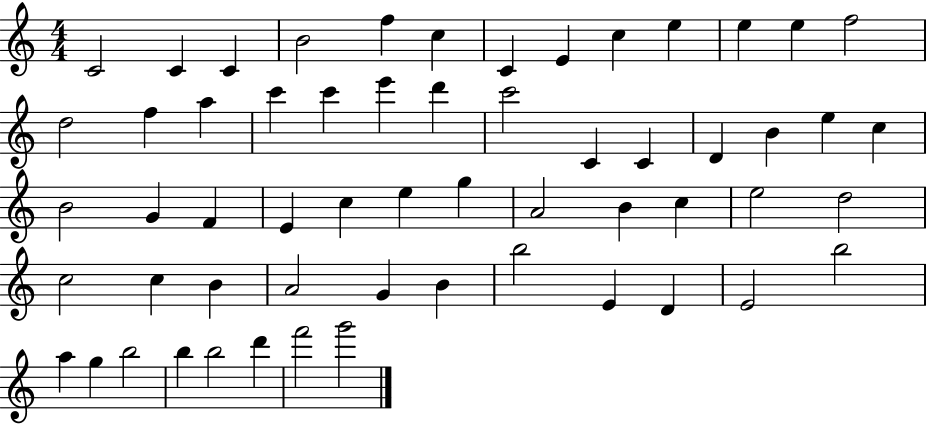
C4/h C4/q C4/q B4/h F5/q C5/q C4/q E4/q C5/q E5/q E5/q E5/q F5/h D5/h F5/q A5/q C6/q C6/q E6/q D6/q C6/h C4/q C4/q D4/q B4/q E5/q C5/q B4/h G4/q F4/q E4/q C5/q E5/q G5/q A4/h B4/q C5/q E5/h D5/h C5/h C5/q B4/q A4/h G4/q B4/q B5/h E4/q D4/q E4/h B5/h A5/q G5/q B5/h B5/q B5/h D6/q F6/h G6/h